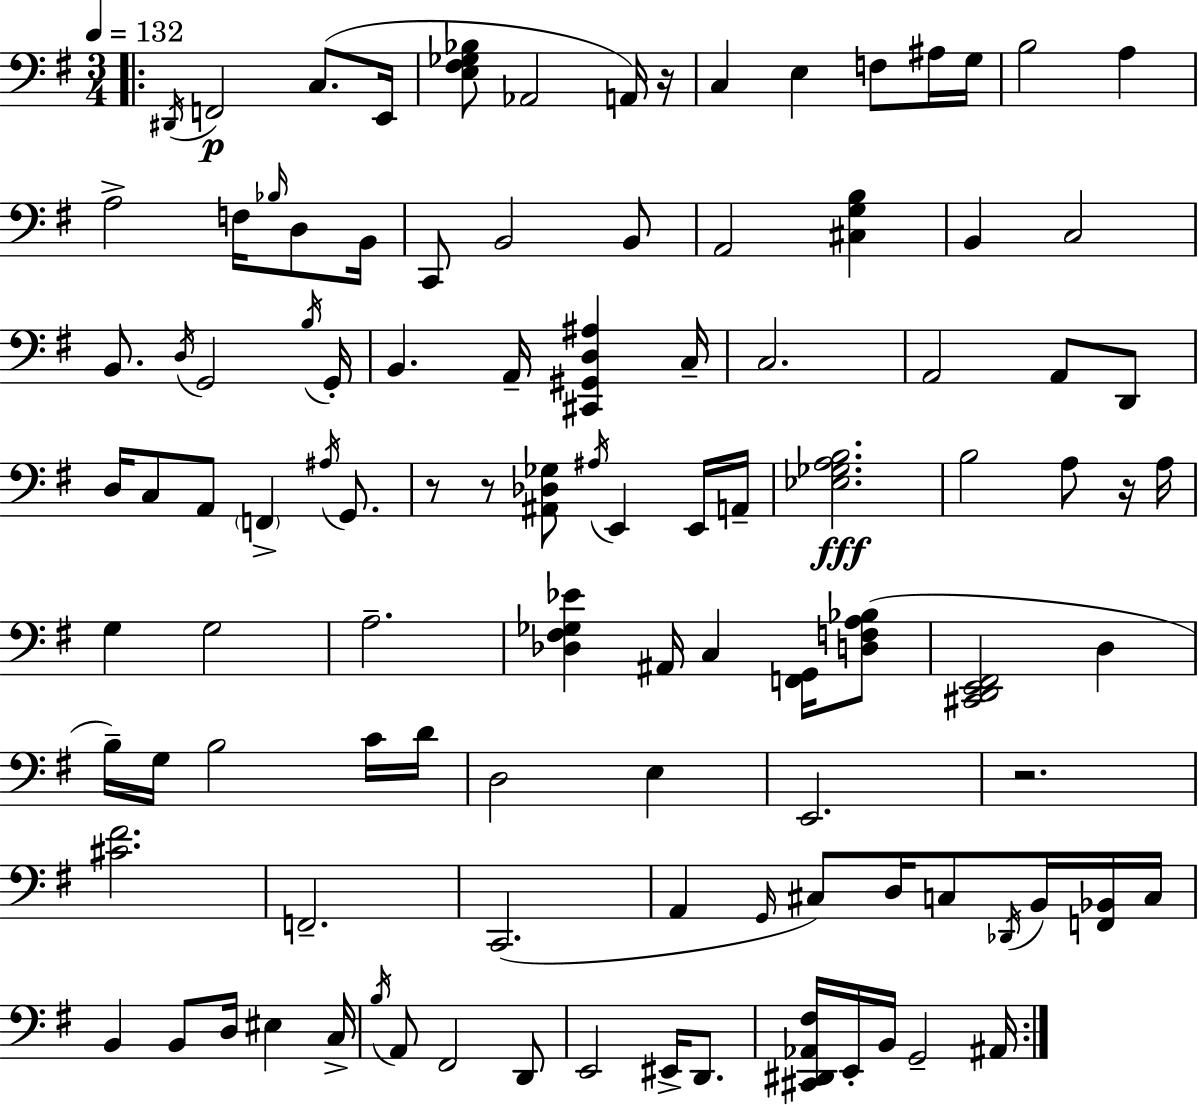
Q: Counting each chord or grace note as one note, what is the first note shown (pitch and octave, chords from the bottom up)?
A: D#2